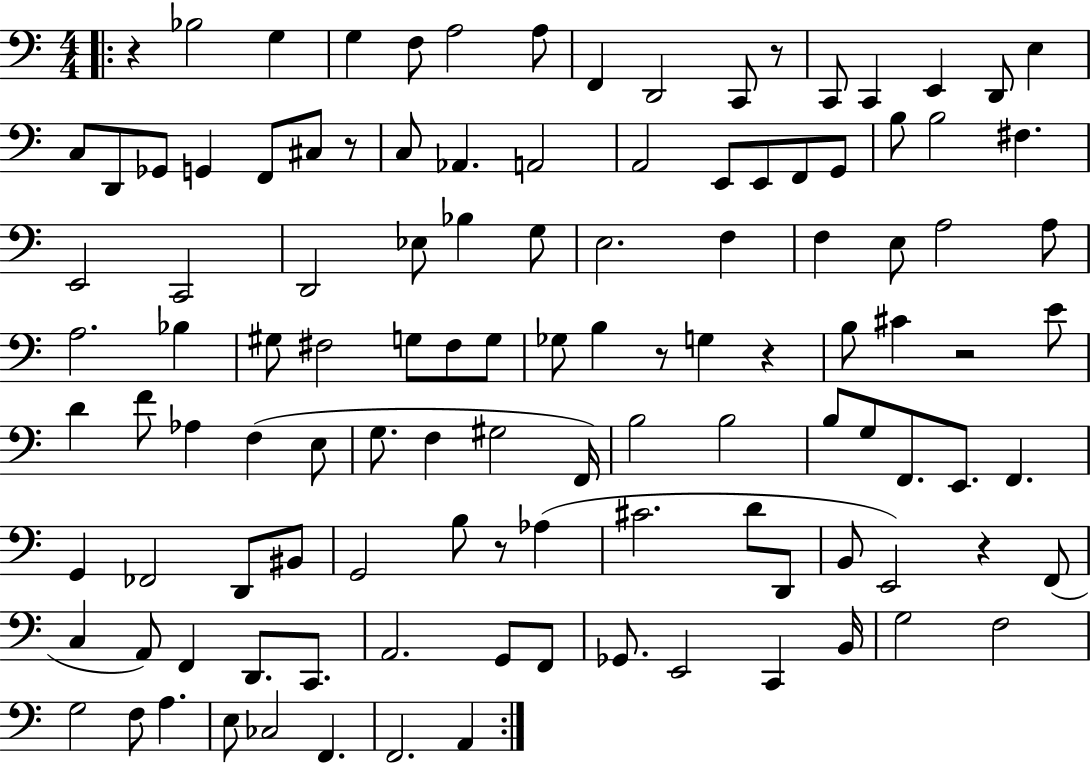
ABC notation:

X:1
T:
M:4/4
L:1/8
K:C clef=bass
|: z2 _B,4 G,2 | G,2 F, A,4 A, | F,,2 D,,4 C,, z | C,, C,,2 E,,2 D,, E,2 |
C, D,, _G,, =G,,2 F,, ^C, z | C, _A,,3 =A,,4 | A,,4 E,, E,, F,, G,, | B, B,4 ^F,3 |
E,,4 C,,4 | D,,4 _E, _B,2 G, | E,6 F,2 | F,2 E, A,4 A, |
A,6 _B,2 | ^G, ^F,4 =G, ^F, =G, | _G, B,2 z =G,2 z2 | B, ^C2 z4 E |
D2 F _A,2 (F,2 E, | G,3/2 F,2 ^G,4 F,,/2) | B,4 B,4 | B, G, F,,3/2 E,,3/2 F,,3 |
G,,2 _F,,4 D,, ^B,, | G,,4 B, z (_A,2 | ^C6 D D,, | B,, E,,4) z2 (F,, |
C,2 A,,) F,,2 D,,3/2 C,,3/2 | A,,6 G,, F,, | _G,,3/2 E,,4 C,,2 B,,/2 | G,4 F,4 |
G,4 F, A,3 | E, _C,4 F,,3 | F,,6 A,,2 :|